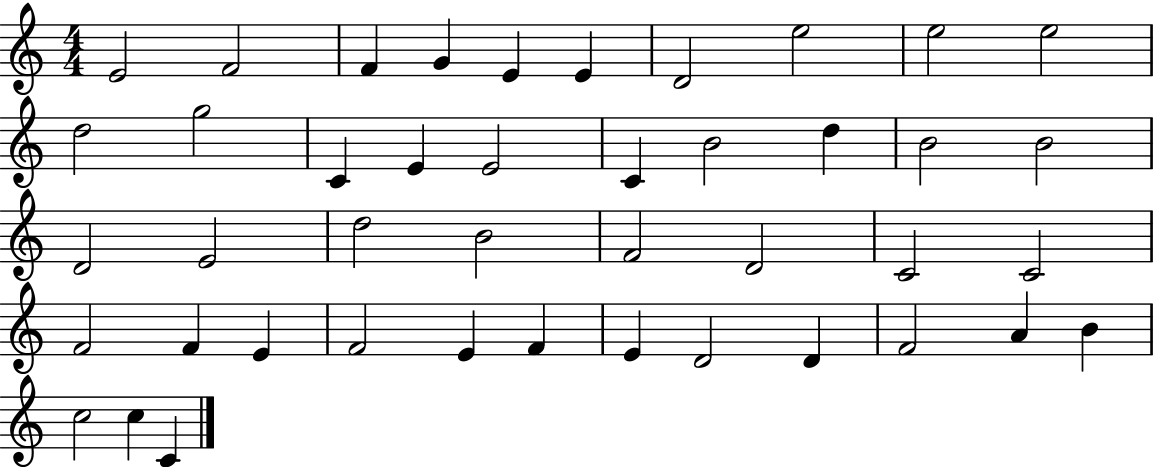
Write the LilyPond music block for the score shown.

{
  \clef treble
  \numericTimeSignature
  \time 4/4
  \key c \major
  e'2 f'2 | f'4 g'4 e'4 e'4 | d'2 e''2 | e''2 e''2 | \break d''2 g''2 | c'4 e'4 e'2 | c'4 b'2 d''4 | b'2 b'2 | \break d'2 e'2 | d''2 b'2 | f'2 d'2 | c'2 c'2 | \break f'2 f'4 e'4 | f'2 e'4 f'4 | e'4 d'2 d'4 | f'2 a'4 b'4 | \break c''2 c''4 c'4 | \bar "|."
}